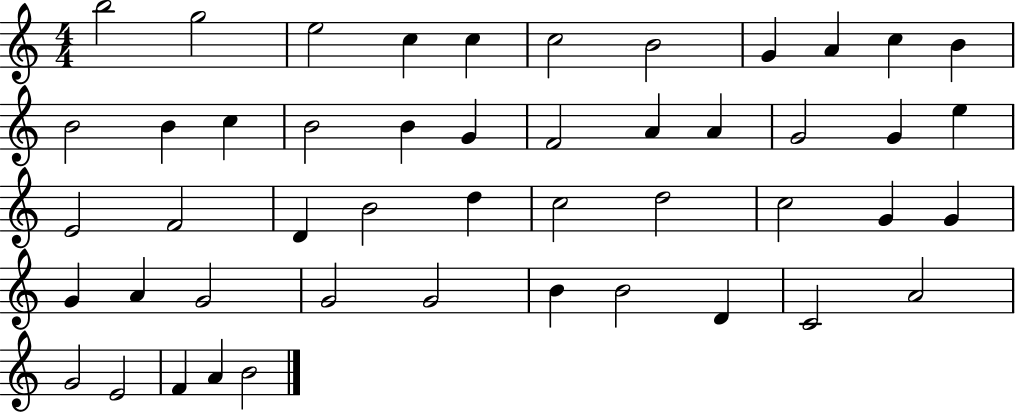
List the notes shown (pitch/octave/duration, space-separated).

B5/h G5/h E5/h C5/q C5/q C5/h B4/h G4/q A4/q C5/q B4/q B4/h B4/q C5/q B4/h B4/q G4/q F4/h A4/q A4/q G4/h G4/q E5/q E4/h F4/h D4/q B4/h D5/q C5/h D5/h C5/h G4/q G4/q G4/q A4/q G4/h G4/h G4/h B4/q B4/h D4/q C4/h A4/h G4/h E4/h F4/q A4/q B4/h